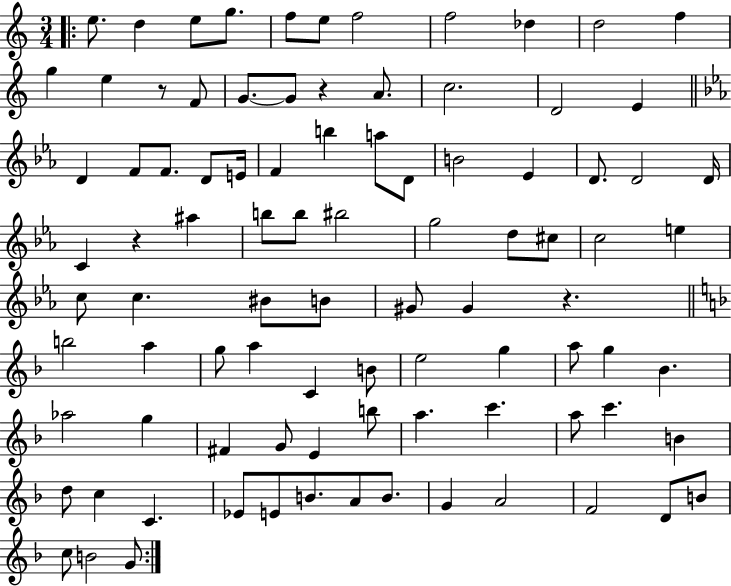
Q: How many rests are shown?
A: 4